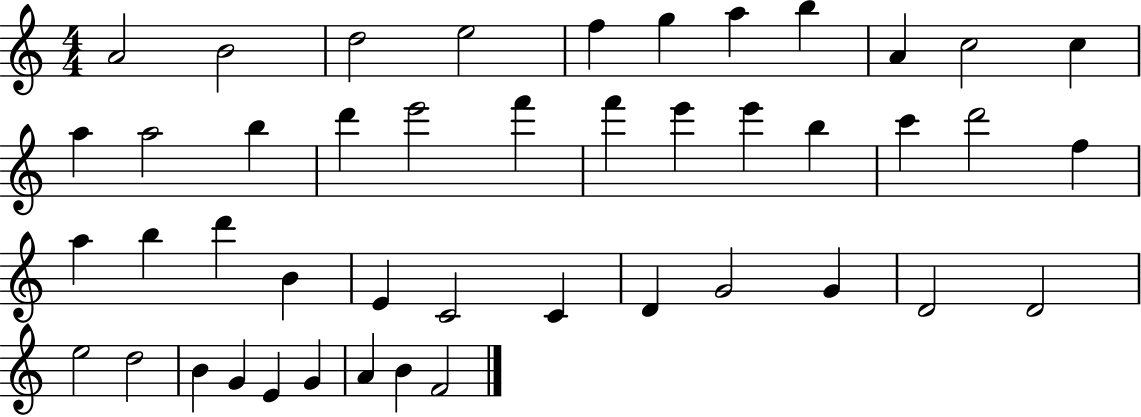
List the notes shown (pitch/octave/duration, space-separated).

A4/h B4/h D5/h E5/h F5/q G5/q A5/q B5/q A4/q C5/h C5/q A5/q A5/h B5/q D6/q E6/h F6/q F6/q E6/q E6/q B5/q C6/q D6/h F5/q A5/q B5/q D6/q B4/q E4/q C4/h C4/q D4/q G4/h G4/q D4/h D4/h E5/h D5/h B4/q G4/q E4/q G4/q A4/q B4/q F4/h